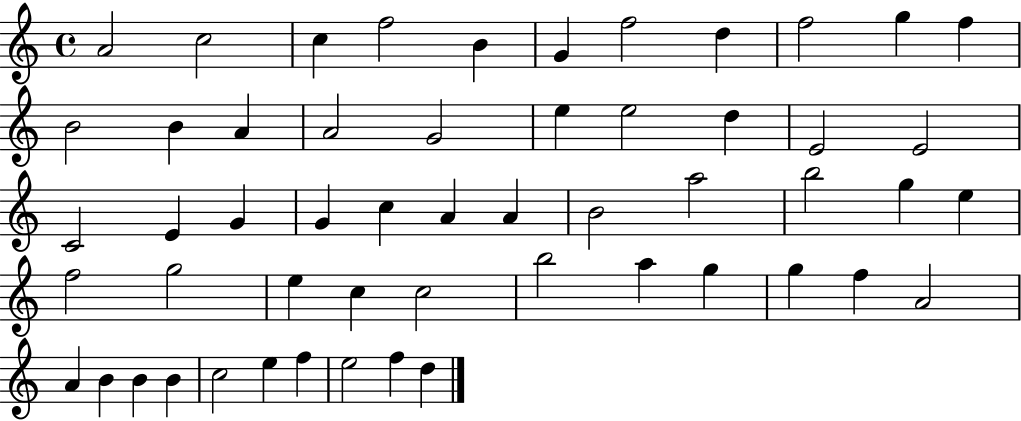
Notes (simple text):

A4/h C5/h C5/q F5/h B4/q G4/q F5/h D5/q F5/h G5/q F5/q B4/h B4/q A4/q A4/h G4/h E5/q E5/h D5/q E4/h E4/h C4/h E4/q G4/q G4/q C5/q A4/q A4/q B4/h A5/h B5/h G5/q E5/q F5/h G5/h E5/q C5/q C5/h B5/h A5/q G5/q G5/q F5/q A4/h A4/q B4/q B4/q B4/q C5/h E5/q F5/q E5/h F5/q D5/q